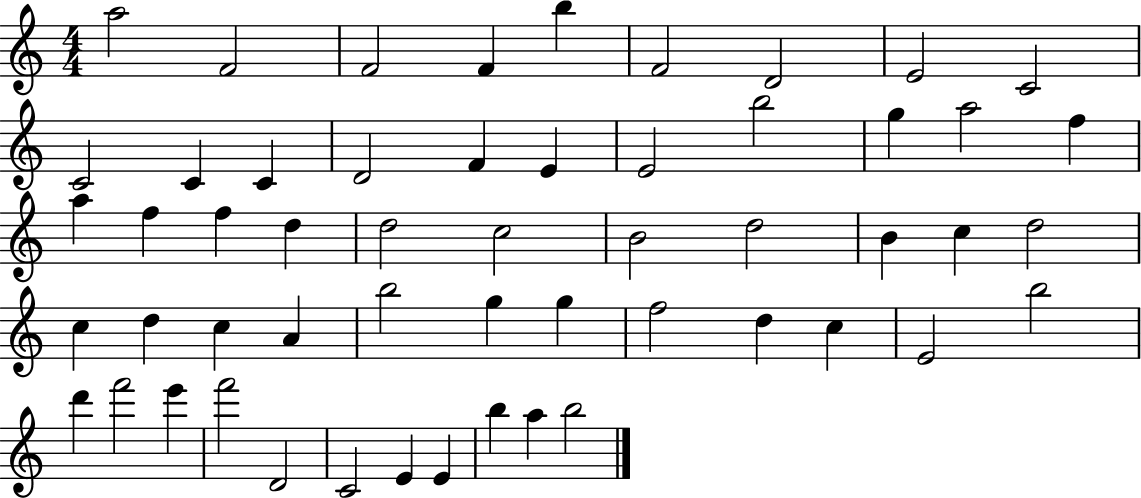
{
  \clef treble
  \numericTimeSignature
  \time 4/4
  \key c \major
  a''2 f'2 | f'2 f'4 b''4 | f'2 d'2 | e'2 c'2 | \break c'2 c'4 c'4 | d'2 f'4 e'4 | e'2 b''2 | g''4 a''2 f''4 | \break a''4 f''4 f''4 d''4 | d''2 c''2 | b'2 d''2 | b'4 c''4 d''2 | \break c''4 d''4 c''4 a'4 | b''2 g''4 g''4 | f''2 d''4 c''4 | e'2 b''2 | \break d'''4 f'''2 e'''4 | f'''2 d'2 | c'2 e'4 e'4 | b''4 a''4 b''2 | \break \bar "|."
}